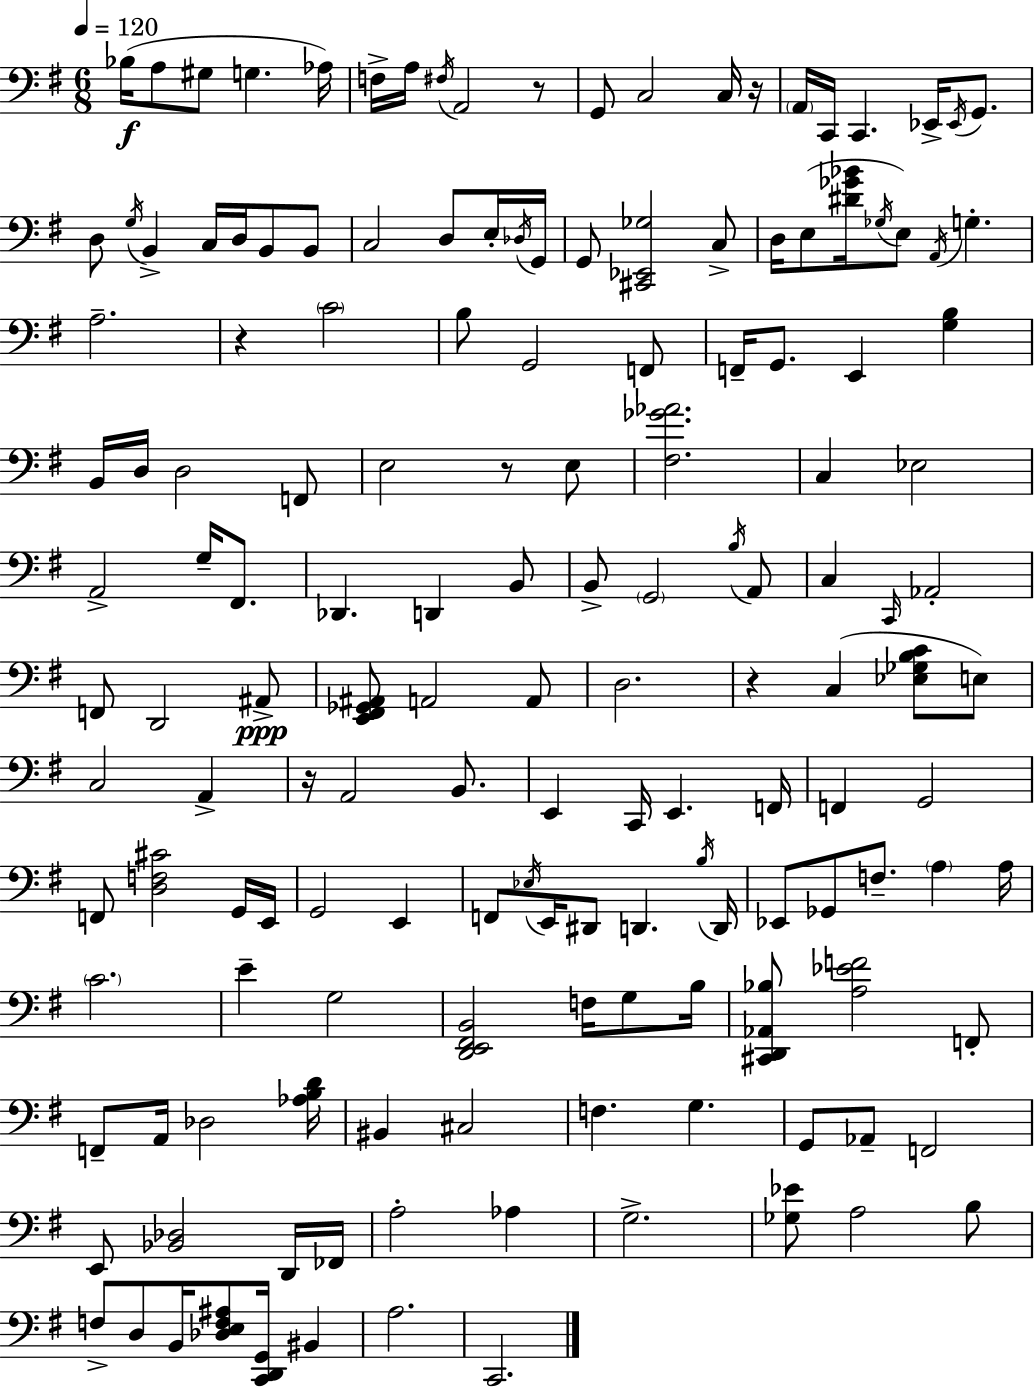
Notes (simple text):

Bb3/s A3/e G#3/e G3/q. Ab3/s F3/s A3/s {F#3/s} A2/h R/e G2/e C3/h C3/s R/s A2/s C2/s C2/q. Eb2/s {Eb2/s} G2/e. D3/e {G3/s} B2/q C3/s D3/s B2/e B2/e C3/h D3/e E3/s {Db3/s} G2/s G2/e [C#2,Eb2,Gb3]/h C3/e D3/s E3/e [D#4,Gb4,Bb4]/s {Gb3/s} E3/e {A2/s} G3/q. A3/h. R/q C4/h B3/e G2/h F2/e F2/s G2/e. E2/q [G3,B3]/q B2/s D3/s D3/h F2/e E3/h R/e E3/e [F#3,Gb4,Ab4]/h. C3/q Eb3/h A2/h G3/s F#2/e. Db2/q. D2/q B2/e B2/e G2/h {B3/s} A2/e C3/q {C2/s} Ab2/h F2/e D2/h A#2/e [E2,F#2,Gb2,A#2]/e A2/h A2/e D3/h. R/q C3/q [Eb3,Gb3,B3,C4]/e E3/e C3/h A2/q R/s A2/h B2/e. E2/q C2/s E2/q. F2/s F2/q G2/h F2/e [D3,F3,C#4]/h G2/s E2/s G2/h E2/q F2/e {Eb3/s} E2/s D#2/e D2/q. {B3/s} D2/s Eb2/e Gb2/e F3/e. A3/q A3/s C4/h. E4/q G3/h [D2,E2,F#2,B2]/h F3/s G3/e B3/s [C#2,D2,Ab2,Bb3]/e [A3,Eb4,F4]/h F2/e F2/e A2/s Db3/h [Ab3,B3,D4]/s B#2/q C#3/h F3/q. G3/q. G2/e Ab2/e F2/h E2/e [Bb2,Db3]/h D2/s Fb2/s A3/h Ab3/q G3/h. [Gb3,Eb4]/e A3/h B3/e F3/e D3/e B2/s [Db3,E3,F3,A#3]/e [C2,D2,G2]/s B#2/q A3/h. C2/h.